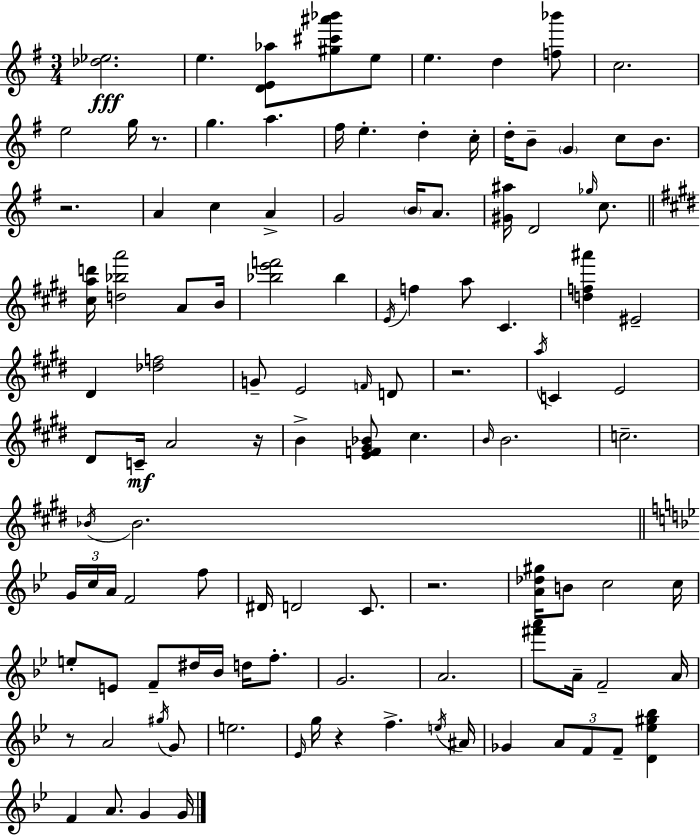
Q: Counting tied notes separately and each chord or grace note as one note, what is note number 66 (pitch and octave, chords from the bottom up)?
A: C5